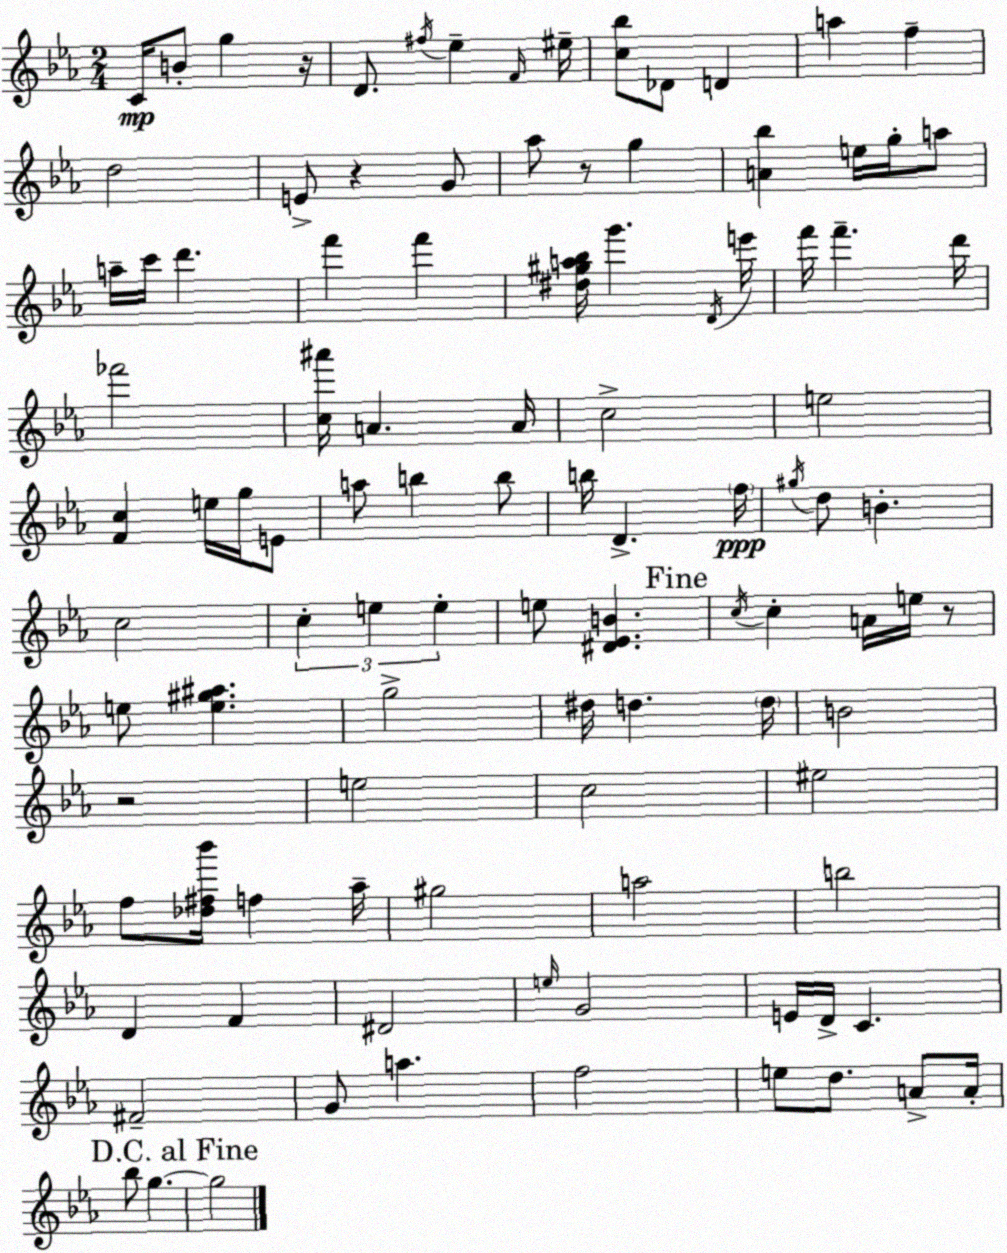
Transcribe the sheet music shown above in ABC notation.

X:1
T:
M:2/4
L:1/8
K:Cm
!mp!C/2 .=B g2 z/2 | D3/2 {/^f/2} !tenuto!e2 {=F/2} !tenuto!^e/2 | [cb] _D =D2 | =a2 !tenuto!f2 |
d4 | !accent!=E z2 G | a z g2 | [=Ab]2 =e/2 .g/2 =a |
!tenuto!=a/2 c'/2 d'3 | f'2 f'2 | [^d^g=ab]/2 =g'3 {/=D/2} =e'/2 | f'/2 !tenuto!f'3 d'/2 |
_f'4 | [c^a']/2 =A3 =A/2 | !accent!c4 | =e4 |
[Fc]2 =e/2 g/2 =E | =a =b2 =b | =b/2 !accent!D3 !ppp!f/2 | {/^g/2} d .=B3 |
c4 | (3.c2 =e2 .=e2 | =e [^D_E=B]3 "^Fine"| {/c/2} .c2 =A/2 =e/2 z |
=e [=e^g^a]3 | !accent!g4 | ^d/2 =d3 =d/2 | =B4 |
z4 | =e4 | c4 | ^e4 |
f [_d^fb']/2 =f2 !tenuto!a/2 | ^g4 | =a4 | =b4 |
D2 F2 | ^D4 | {=e/2} G4 | =E/2 !accent!D/2 C3 |
!tenuto!^F4 | G =a3 | f4 | =e d3/2 !accent!=A .=A/2 |
b g3- | g4 "^D.C. al Fine"|]